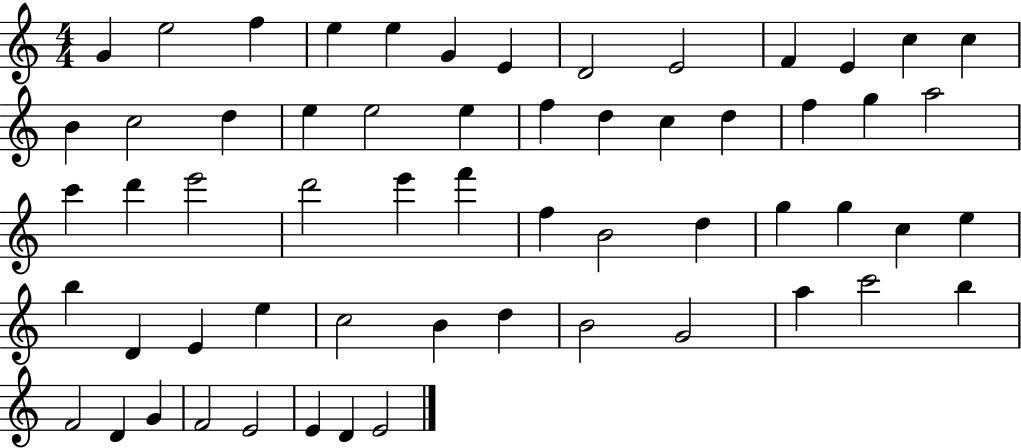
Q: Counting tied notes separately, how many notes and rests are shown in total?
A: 59